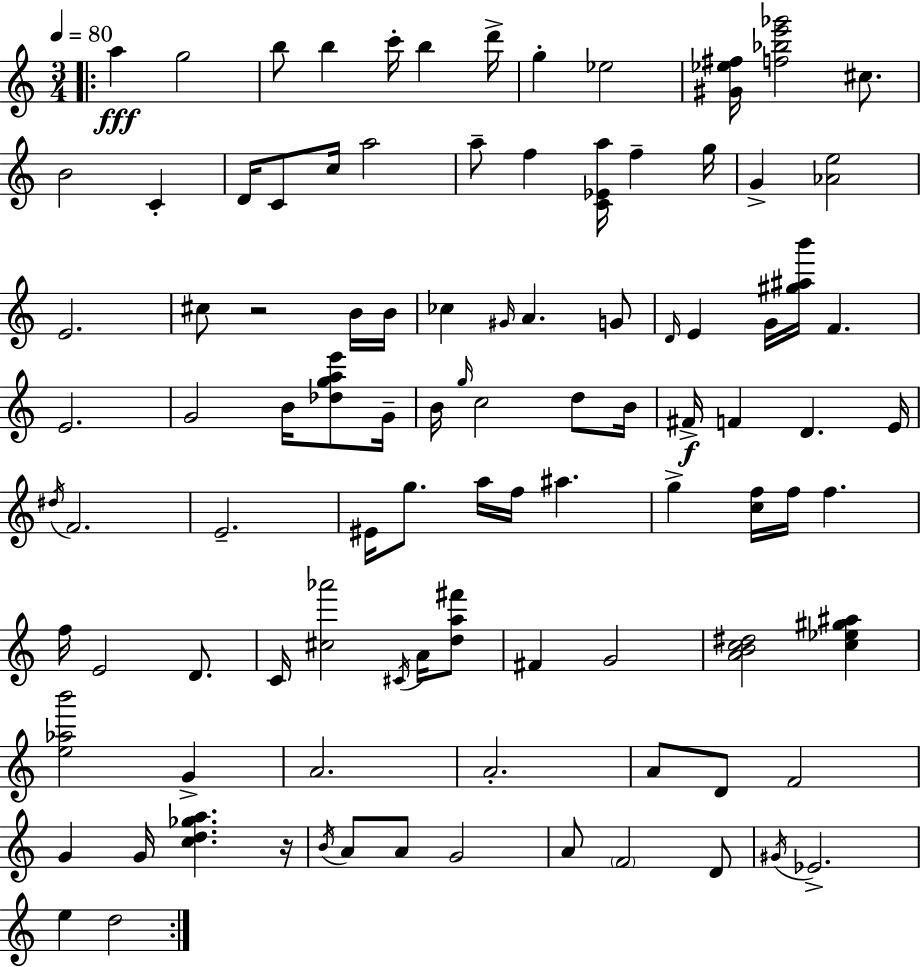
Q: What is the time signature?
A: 3/4